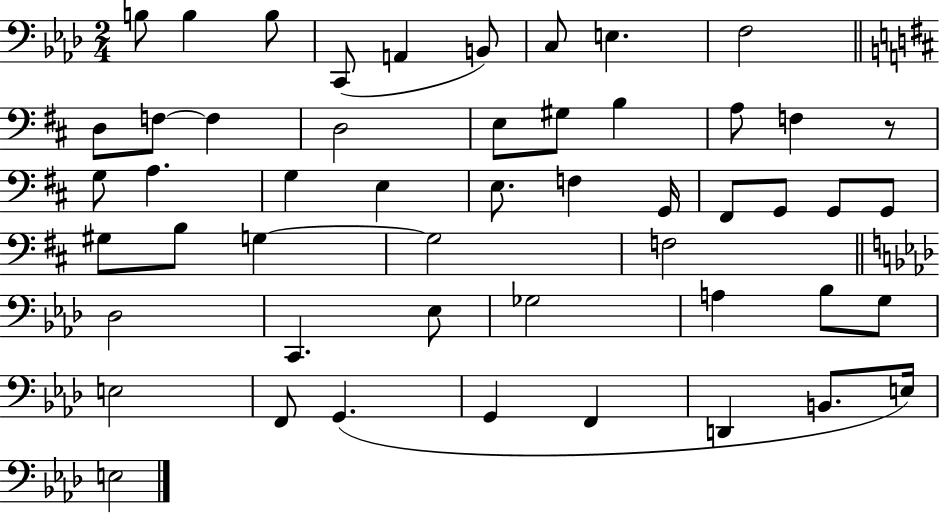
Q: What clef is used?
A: bass